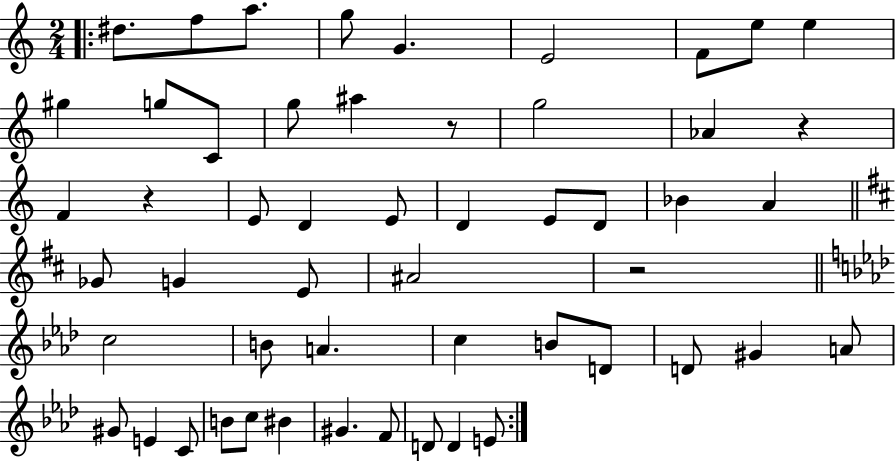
{
  \clef treble
  \numericTimeSignature
  \time 2/4
  \key c \major
  \repeat volta 2 { \bar ".|:" dis''8. f''8 a''8. | g''8 g'4. | e'2 | f'8 e''8 e''4 | \break gis''4 g''8 c'8 | g''8 ais''4 r8 | g''2 | aes'4 r4 | \break f'4 r4 | e'8 d'4 e'8 | d'4 e'8 d'8 | bes'4 a'4 | \break \bar "||" \break \key d \major ges'8 g'4 e'8 | ais'2 | r2 | \bar "||" \break \key aes \major c''2 | b'8 a'4. | c''4 b'8 d'8 | d'8 gis'4 a'8 | \break gis'8 e'4 c'8 | b'8 c''8 bis'4 | gis'4. f'8 | d'8 d'4 e'8 | \break }
}